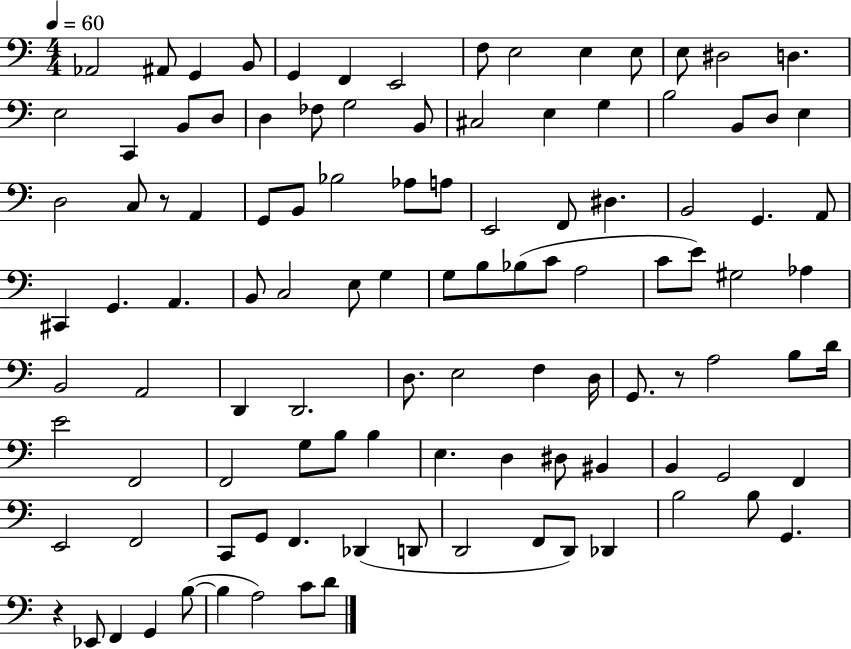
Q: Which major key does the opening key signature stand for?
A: C major